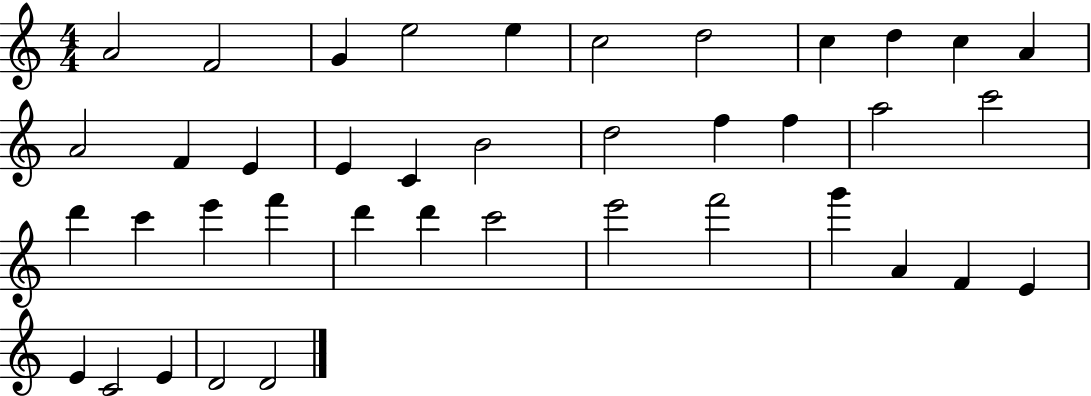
X:1
T:
M:4/4
L:1/8
K:C
A4 F4 | G2 e4 e2 | c4 d4 | c2 d2 c2 A2 |
A4 F2 E2 | E2 C2 B4 | d4 f2 f2 | a4 c'4 |
d'2 c'2 e'2 f'2 | d'2 d'2 c'4 | e'4 f'4 | g'2 A2 F2 E2 |
E2 C4 E2 | D4 D4 |]